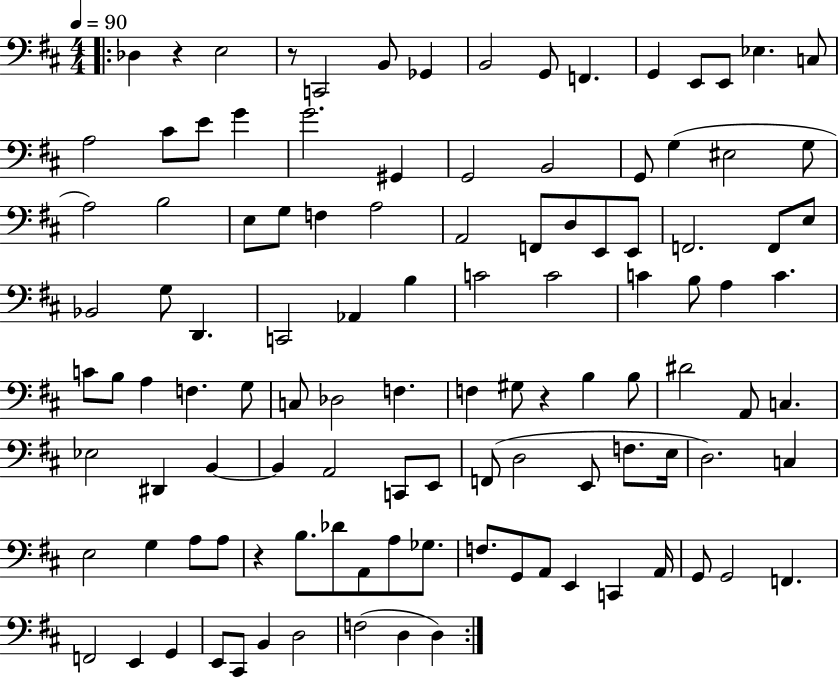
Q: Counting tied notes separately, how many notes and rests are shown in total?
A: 112